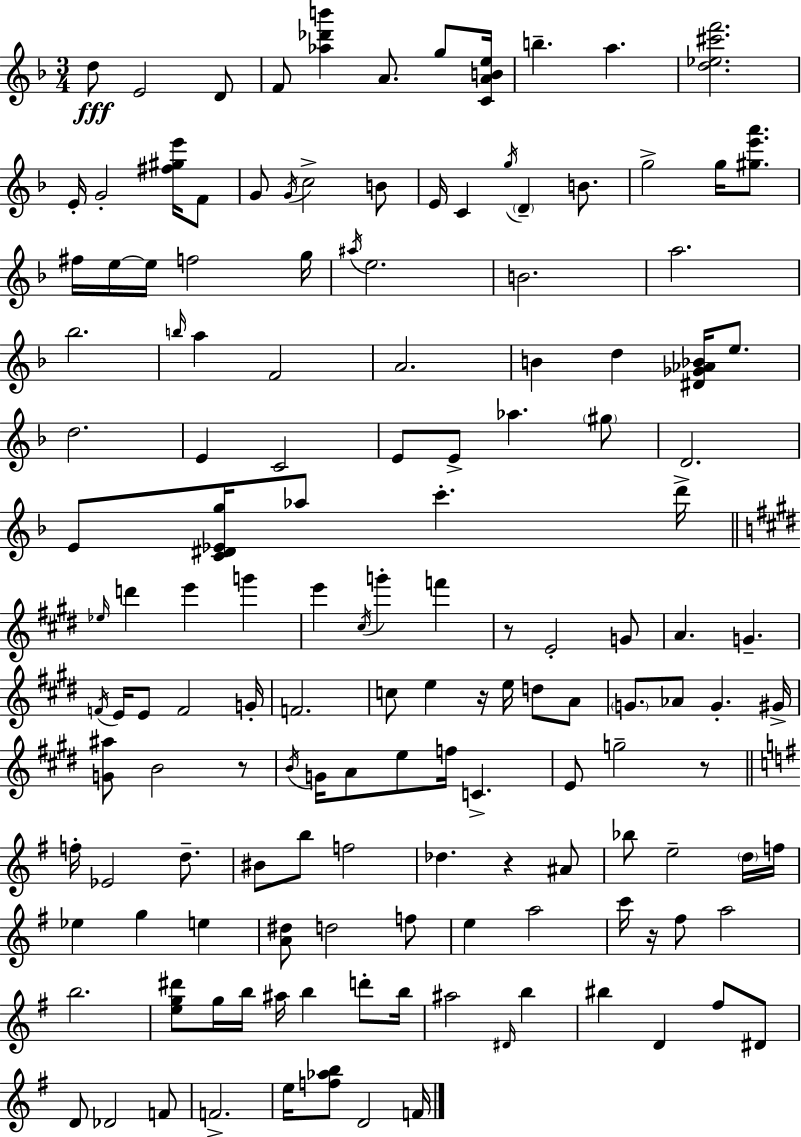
{
  \clef treble
  \numericTimeSignature
  \time 3/4
  \key d \minor
  d''8\fff e'2 d'8 | f'8 <aes'' des''' b'''>4 a'8. g''8 <c' a' b' e''>16 | b''4.-- a''4. | <d'' ees'' cis''' f'''>2. | \break e'16-. g'2-. <fis'' gis'' e'''>16 f'8 | g'8 \acciaccatura { g'16 } c''2-> b'8 | e'16 c'4 \acciaccatura { g''16 } \parenthesize d'4-- b'8. | g''2-> g''16 <gis'' e''' a'''>8. | \break fis''16 e''16~ e''16 f''2 g''16 | \acciaccatura { ais''16 } e''2. | b'2. | a''2. | \break bes''2. | \grace { b''16 } a''4 f'2 | a'2. | b'4 d''4 <dis' ges' aes' bes'>16 e''8. | \break d''2. | e'4 c'2 | e'8 e'8-> aes''4. \parenthesize gis''8 | d'2. | \break e'8 <c' dis' ees' g''>16 aes''8 c'''4.-. d'''16-> | \bar "||" \break \key e \major \grace { ees''16 } d'''4 e'''4 g'''4 | e'''4 \acciaccatura { cis''16 } g'''4-. f'''4 | r8 e'2-. g'8 | a'4. g'4.-- | \break \acciaccatura { f'16 } e'16 e'8 f'2 g'16-. | f'2. | c''8 e''4 r16 e''16 d''8 a'8 | \parenthesize g'8. aes'8 g'4.-. gis'16-> | \break <g' ais''>8 b'2 r8 | \acciaccatura { b'16 } g'16 a'8 e''8 f''16 c'4.-> | e'8 g''2-- r8 | \bar "||" \break \key g \major f''16-. ees'2 d''8.-- | bis'8 b''8 f''2 | des''4. r4 ais'8 | bes''8 e''2-- \parenthesize d''16 f''16 | \break ees''4 g''4 e''4 | <a' dis''>8 d''2 f''8 | e''4 a''2 | c'''16 r16 fis''8 a''2 | \break b''2. | <e'' g'' dis'''>8 g''16 b''16 ais''16 b''4 d'''8-. b''16 | ais''2 \grace { dis'16 } b''4 | bis''4 d'4 fis''8 dis'8 | \break d'8 des'2 f'8 | f'2.-> | e''16 <f'' aes'' b''>8 d'2 f'16 | \bar "|."
}